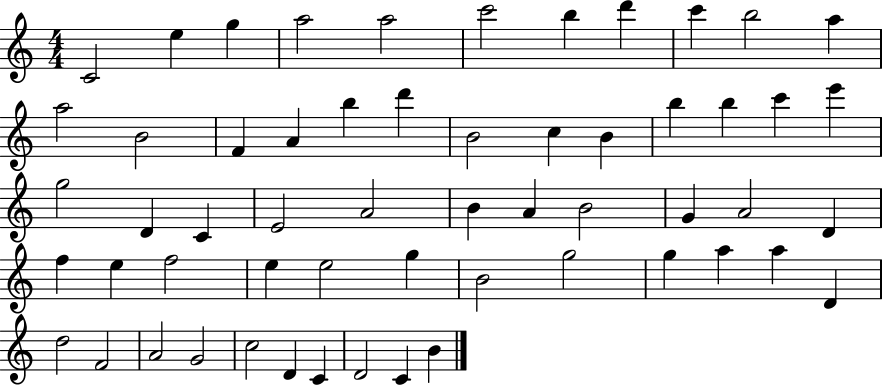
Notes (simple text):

C4/h E5/q G5/q A5/h A5/h C6/h B5/q D6/q C6/q B5/h A5/q A5/h B4/h F4/q A4/q B5/q D6/q B4/h C5/q B4/q B5/q B5/q C6/q E6/q G5/h D4/q C4/q E4/h A4/h B4/q A4/q B4/h G4/q A4/h D4/q F5/q E5/q F5/h E5/q E5/h G5/q B4/h G5/h G5/q A5/q A5/q D4/q D5/h F4/h A4/h G4/h C5/h D4/q C4/q D4/h C4/q B4/q